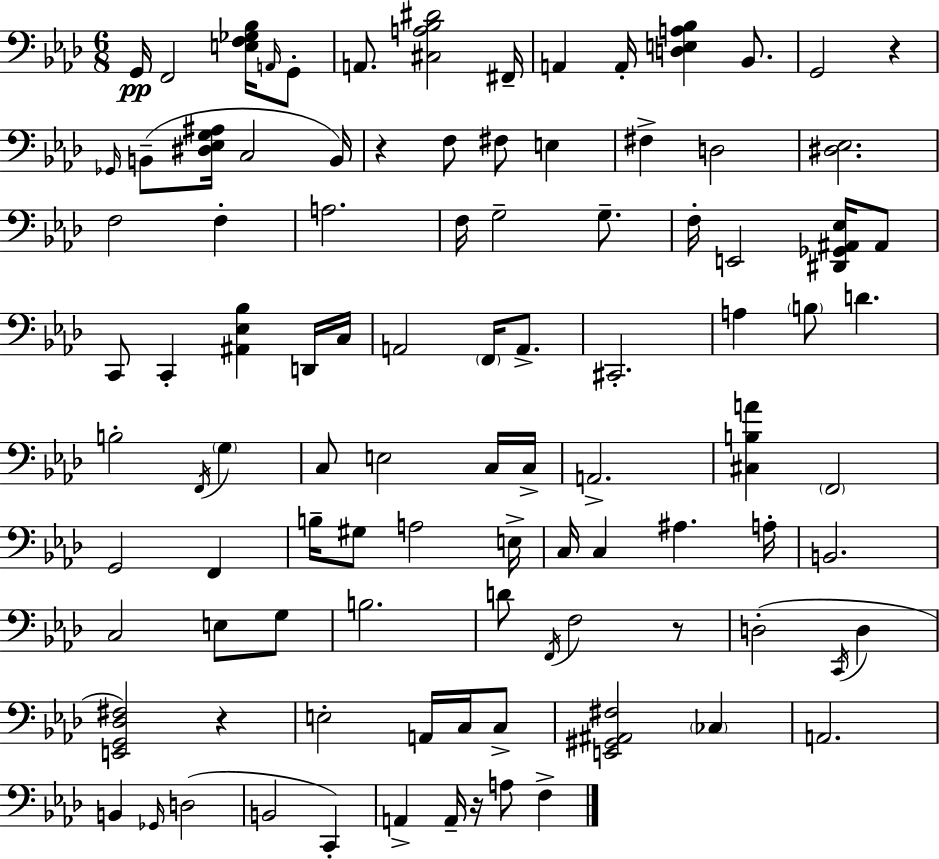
{
  \clef bass
  \numericTimeSignature
  \time 6/8
  \key aes \major
  g,16\pp f,2 <e f ges bes>16 \grace { a,16 } g,8-. | a,8. <cis a bes dis'>2 fis,16-- | a,4 a,16-. <d e a bes>4 bes,8. | g,2 r4 | \break \grace { ges,16 }( b,8-- <dis ees g ais>16 c2 b,16) | r4 f8 fis8 e4 | fis4-> d2 | <dis ees>2. | \break f2 f4-. | a2. | f16 g2-- g8.-- | f16-. e,2 <dis, ges, ais, ees>16 ais,8 | \break c,8 c,4-. <ais, ees bes>4 d,16 c16 | a,2 \parenthesize f,16 a,8.-> | cis,2.-. | a4 \parenthesize b8 d'4. | \break b2-. \acciaccatura { f,16 } \parenthesize g4 | c8 e2 c16 c16-> | a,2.-> | <cis b a'>4 \parenthesize f,2 | \break g,2 f,4 | b16-- gis8 a2 e16-> | c16 c4 ais4. a16-. | b,2. | \break c2 e8 g8 | b2. | d'8 \acciaccatura { f,16 } f2 r8 | d2-.( \acciaccatura { c,16 } d4 | \break <e, g, des fis>2) r4 | e2-. a,16 c16 c8-> | <e, gis, ais, fis>2 \parenthesize ces4 | a,2. | \break b,4 \grace { ges,16 } d2( | b,2 c,4-.) | a,4-> a,16-- r16 a8 f4-> | \bar "|."
}